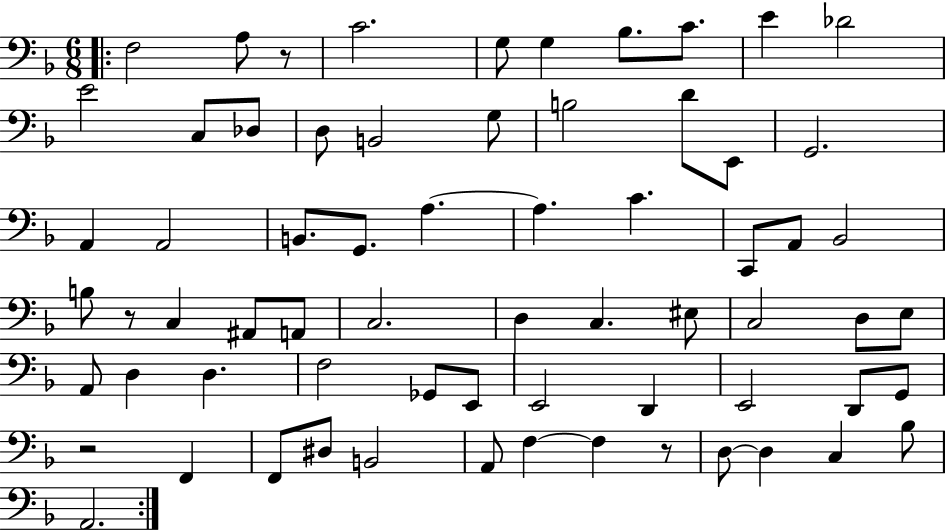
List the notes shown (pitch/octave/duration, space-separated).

F3/h A3/e R/e C4/h. G3/e G3/q Bb3/e. C4/e. E4/q Db4/h E4/h C3/e Db3/e D3/e B2/h G3/e B3/h D4/e E2/e G2/h. A2/q A2/h B2/e. G2/e. A3/q. A3/q. C4/q. C2/e A2/e Bb2/h B3/e R/e C3/q A#2/e A2/e C3/h. D3/q C3/q. E#3/e C3/h D3/e E3/e A2/e D3/q D3/q. F3/h Gb2/e E2/e E2/h D2/q E2/h D2/e G2/e R/h F2/q F2/e D#3/e B2/h A2/e F3/q F3/q R/e D3/e D3/q C3/q Bb3/e A2/h.